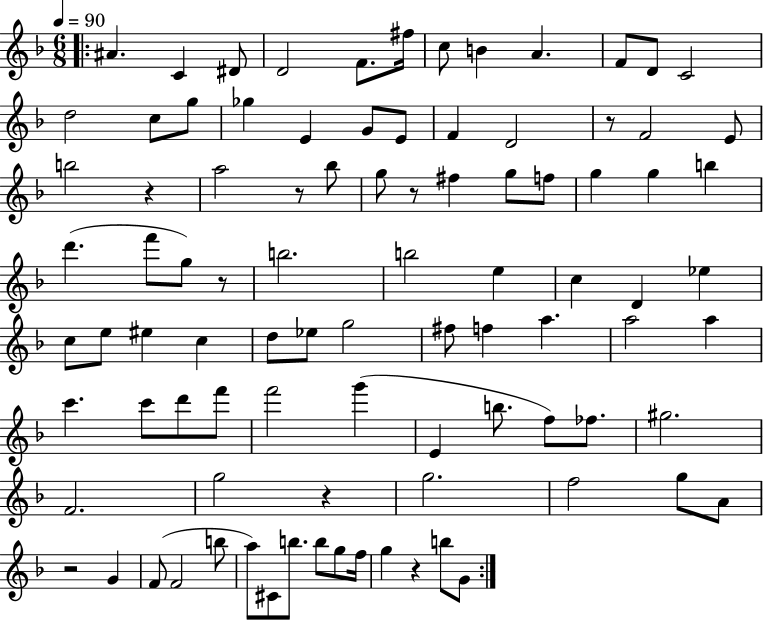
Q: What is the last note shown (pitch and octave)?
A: G4